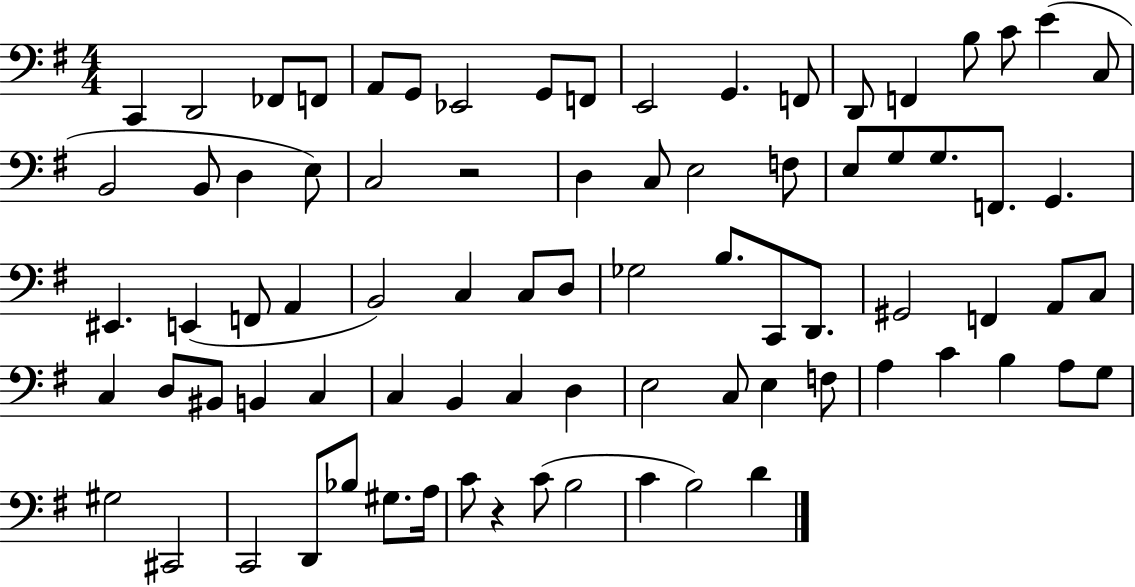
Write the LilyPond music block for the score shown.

{
  \clef bass
  \numericTimeSignature
  \time 4/4
  \key g \major
  c,4 d,2 fes,8 f,8 | a,8 g,8 ees,2 g,8 f,8 | e,2 g,4. f,8 | d,8 f,4 b8 c'8 e'4( c8 | \break b,2 b,8 d4 e8) | c2 r2 | d4 c8 e2 f8 | e8 g8 g8. f,8. g,4. | \break eis,4. e,4( f,8 a,4 | b,2) c4 c8 d8 | ges2 b8. c,8 d,8. | gis,2 f,4 a,8 c8 | \break c4 d8 bis,8 b,4 c4 | c4 b,4 c4 d4 | e2 c8 e4 f8 | a4 c'4 b4 a8 g8 | \break gis2 cis,2 | c,2 d,8 bes8 gis8. a16 | c'8 r4 c'8( b2 | c'4 b2) d'4 | \break \bar "|."
}